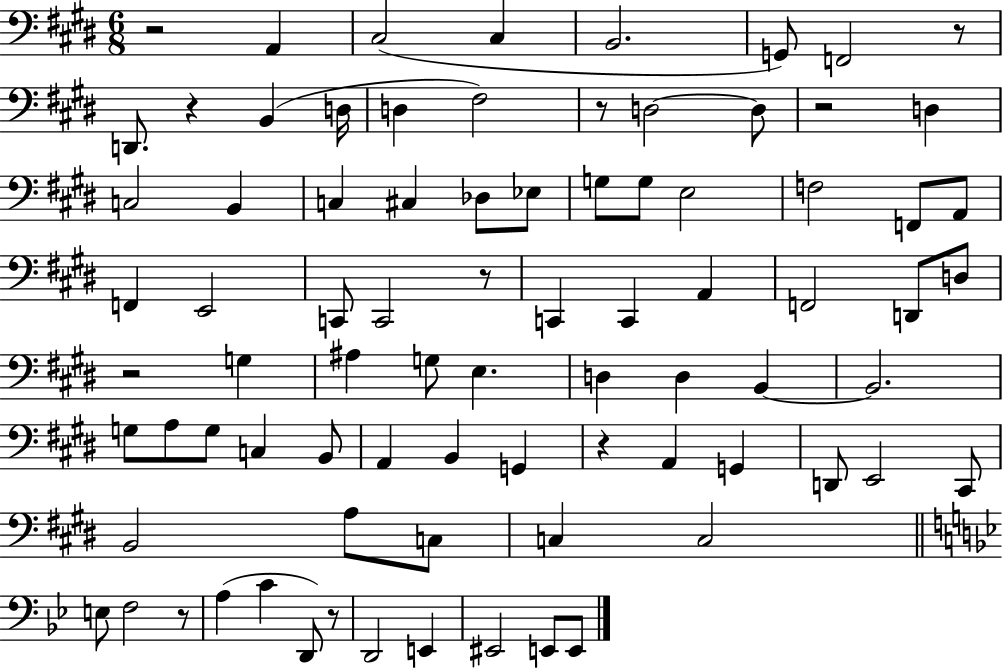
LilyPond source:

{
  \clef bass
  \numericTimeSignature
  \time 6/8
  \key e \major
  r2 a,4 | cis2( cis4 | b,2. | g,8) f,2 r8 | \break d,8. r4 b,4( d16 | d4 fis2) | r8 d2~ d8 | r2 d4 | \break c2 b,4 | c4 cis4 des8 ees8 | g8 g8 e2 | f2 f,8 a,8 | \break f,4 e,2 | c,8 c,2 r8 | c,4 c,4 a,4 | f,2 d,8 d8 | \break r2 g4 | ais4 g8 e4. | d4 d4 b,4~ | b,2. | \break g8 a8 g8 c4 b,8 | a,4 b,4 g,4 | r4 a,4 g,4 | d,8 e,2 cis,8 | \break b,2 a8 c8 | c4 c2 | \bar "||" \break \key bes \major e8 f2 r8 | a4( c'4 d,8) r8 | d,2 e,4 | eis,2 e,8 e,8 | \break \bar "|."
}